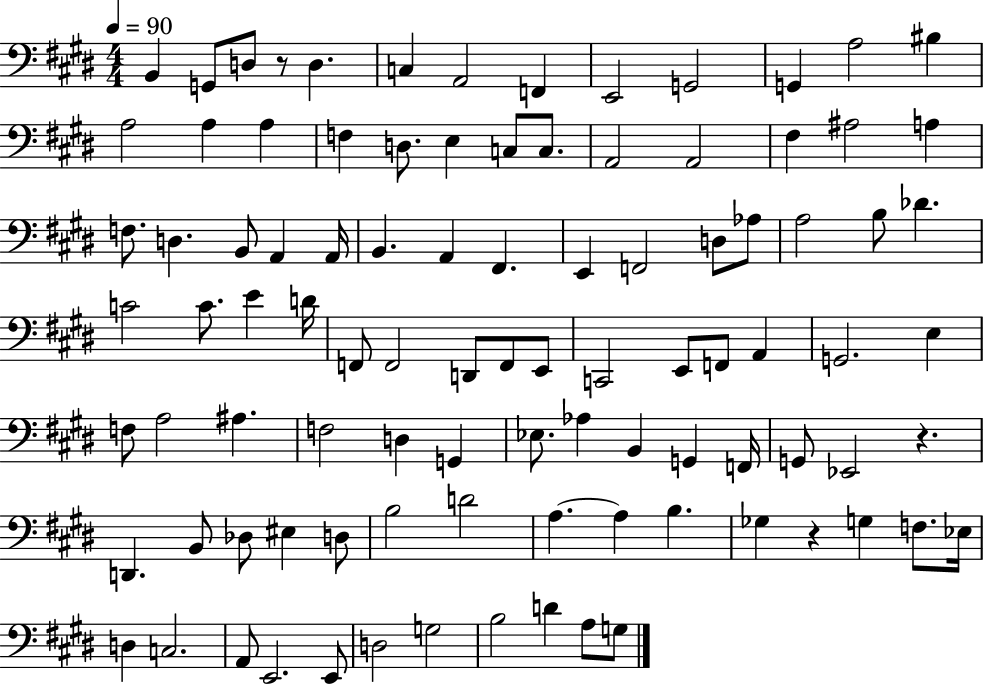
X:1
T:
M:4/4
L:1/8
Q:1/4=90
K:E clef=bass
B,,2 =G,, =D, z =D,3 | =C,2 A,,4 =F,,2 | E,,4 =G,,4 | =G,,2 A,4 ^B,2 |
A,4 A,2 A,2 | =F,2 =D,3/2 E,2 =C, =C,3/2 | A,,4 A,,4 | F,2 ^A,4 =A,2 |
=F,3/2 =D,3 B,, A,,2 A,,/2 | B,,3 A,,2 F,,3 | E,,2 =F,,4 =D, _A, | A,4 B, _D3 |
=C4 =C3/2 E2 =D/2 | =F,, =F,,4 =D,, =F,, E,, | =C,,4 E,, =F,, A,,2 | =G,,6 E,2 |
=F, A,4 ^A,3 | =F,4 =D,2 =G,,2 | _E,3/2 _A,2 B,,2 =G,,2 =F,,/2 | =G,, _E,,4 z3 |
=D,,3 B,, _D, ^E,2 =D, | B,4 =D4 | A,3- A,2 B,3 | _G,2 z2 =G,2 =F,3/2 _E,/2 |
=D,2 =C,6 | A,, E,,6 E,, | =D,4 =G,4 | B,4 =D2 A, =G, |]